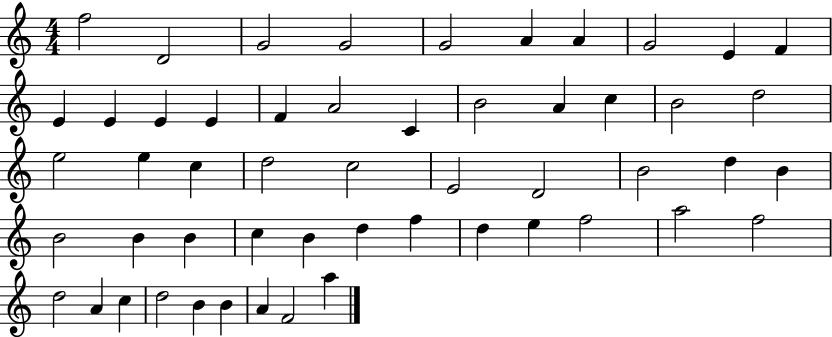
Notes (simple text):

F5/h D4/h G4/h G4/h G4/h A4/q A4/q G4/h E4/q F4/q E4/q E4/q E4/q E4/q F4/q A4/h C4/q B4/h A4/q C5/q B4/h D5/h E5/h E5/q C5/q D5/h C5/h E4/h D4/h B4/h D5/q B4/q B4/h B4/q B4/q C5/q B4/q D5/q F5/q D5/q E5/q F5/h A5/h F5/h D5/h A4/q C5/q D5/h B4/q B4/q A4/q F4/h A5/q